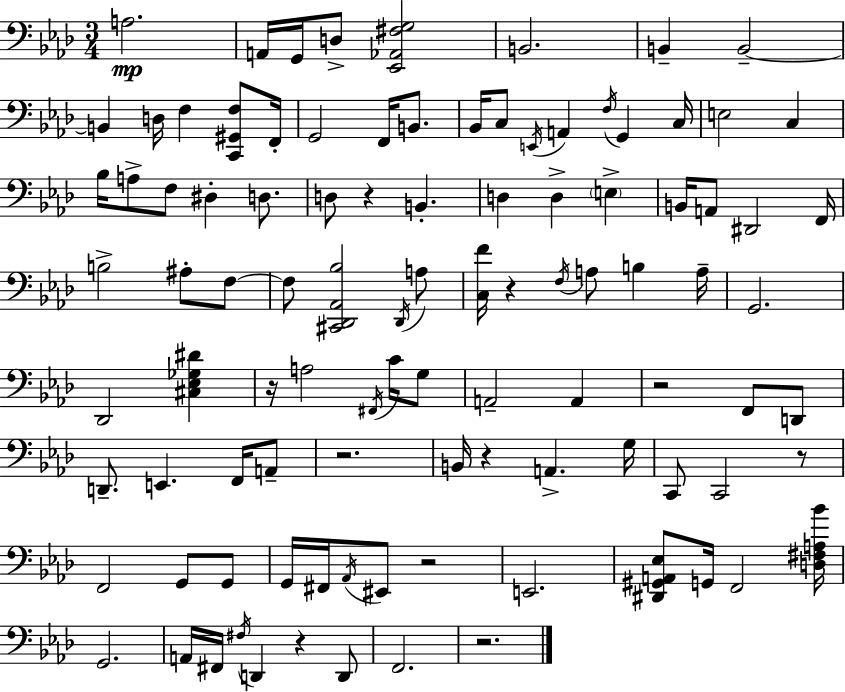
{
  \clef bass
  \numericTimeSignature
  \time 3/4
  \key aes \major
  a2.\mp | a,16 g,16 d8-> <ees, aes, fis g>2 | b,2. | b,4-- b,2--~ | \break b,4 d16 f4 <c, gis, f>8 f,16-. | g,2 f,16 b,8. | bes,16 c8 \acciaccatura { e,16 } a,4 \acciaccatura { f16 } g,4 c16 | e2 c4 | \break bes16 a8-> f8 dis4-. d8. | d8 r4 b,4.-. | d4 d4-> \parenthesize e4-> | b,16 a,8 dis,2 f,16 | \break b2-> ais8-. f8~ | f8 <cis, des, aes, bes>2 \acciaccatura { des,16 } a8 | <c f'>16 r4 \acciaccatura { f16 } a8 b4 a16-- | g,2. | \break des,2 <cis ees ges dis'>4 | r16 a2 \acciaccatura { fis,16 } c'16 g8 | a,2-- a,4 | r2 f,8 d,8 | \break d,8.-- e,4. f,16 a,8-- | r2. | b,16 r4 a,4.-> g16 | c,8 c,2 r8 | \break f,2 g,8 g,8 | g,16 fis,16 \acciaccatura { aes,16 } eis,8 r2 | e,2. | <dis, gis, a, ees>8 g,16 f,2 <d fis a bes'>16 | \break g,2. | a,16 fis,16 \acciaccatura { fis16 } d,4 r4 d,8 | f,2. | r2. | \break \bar "|."
}